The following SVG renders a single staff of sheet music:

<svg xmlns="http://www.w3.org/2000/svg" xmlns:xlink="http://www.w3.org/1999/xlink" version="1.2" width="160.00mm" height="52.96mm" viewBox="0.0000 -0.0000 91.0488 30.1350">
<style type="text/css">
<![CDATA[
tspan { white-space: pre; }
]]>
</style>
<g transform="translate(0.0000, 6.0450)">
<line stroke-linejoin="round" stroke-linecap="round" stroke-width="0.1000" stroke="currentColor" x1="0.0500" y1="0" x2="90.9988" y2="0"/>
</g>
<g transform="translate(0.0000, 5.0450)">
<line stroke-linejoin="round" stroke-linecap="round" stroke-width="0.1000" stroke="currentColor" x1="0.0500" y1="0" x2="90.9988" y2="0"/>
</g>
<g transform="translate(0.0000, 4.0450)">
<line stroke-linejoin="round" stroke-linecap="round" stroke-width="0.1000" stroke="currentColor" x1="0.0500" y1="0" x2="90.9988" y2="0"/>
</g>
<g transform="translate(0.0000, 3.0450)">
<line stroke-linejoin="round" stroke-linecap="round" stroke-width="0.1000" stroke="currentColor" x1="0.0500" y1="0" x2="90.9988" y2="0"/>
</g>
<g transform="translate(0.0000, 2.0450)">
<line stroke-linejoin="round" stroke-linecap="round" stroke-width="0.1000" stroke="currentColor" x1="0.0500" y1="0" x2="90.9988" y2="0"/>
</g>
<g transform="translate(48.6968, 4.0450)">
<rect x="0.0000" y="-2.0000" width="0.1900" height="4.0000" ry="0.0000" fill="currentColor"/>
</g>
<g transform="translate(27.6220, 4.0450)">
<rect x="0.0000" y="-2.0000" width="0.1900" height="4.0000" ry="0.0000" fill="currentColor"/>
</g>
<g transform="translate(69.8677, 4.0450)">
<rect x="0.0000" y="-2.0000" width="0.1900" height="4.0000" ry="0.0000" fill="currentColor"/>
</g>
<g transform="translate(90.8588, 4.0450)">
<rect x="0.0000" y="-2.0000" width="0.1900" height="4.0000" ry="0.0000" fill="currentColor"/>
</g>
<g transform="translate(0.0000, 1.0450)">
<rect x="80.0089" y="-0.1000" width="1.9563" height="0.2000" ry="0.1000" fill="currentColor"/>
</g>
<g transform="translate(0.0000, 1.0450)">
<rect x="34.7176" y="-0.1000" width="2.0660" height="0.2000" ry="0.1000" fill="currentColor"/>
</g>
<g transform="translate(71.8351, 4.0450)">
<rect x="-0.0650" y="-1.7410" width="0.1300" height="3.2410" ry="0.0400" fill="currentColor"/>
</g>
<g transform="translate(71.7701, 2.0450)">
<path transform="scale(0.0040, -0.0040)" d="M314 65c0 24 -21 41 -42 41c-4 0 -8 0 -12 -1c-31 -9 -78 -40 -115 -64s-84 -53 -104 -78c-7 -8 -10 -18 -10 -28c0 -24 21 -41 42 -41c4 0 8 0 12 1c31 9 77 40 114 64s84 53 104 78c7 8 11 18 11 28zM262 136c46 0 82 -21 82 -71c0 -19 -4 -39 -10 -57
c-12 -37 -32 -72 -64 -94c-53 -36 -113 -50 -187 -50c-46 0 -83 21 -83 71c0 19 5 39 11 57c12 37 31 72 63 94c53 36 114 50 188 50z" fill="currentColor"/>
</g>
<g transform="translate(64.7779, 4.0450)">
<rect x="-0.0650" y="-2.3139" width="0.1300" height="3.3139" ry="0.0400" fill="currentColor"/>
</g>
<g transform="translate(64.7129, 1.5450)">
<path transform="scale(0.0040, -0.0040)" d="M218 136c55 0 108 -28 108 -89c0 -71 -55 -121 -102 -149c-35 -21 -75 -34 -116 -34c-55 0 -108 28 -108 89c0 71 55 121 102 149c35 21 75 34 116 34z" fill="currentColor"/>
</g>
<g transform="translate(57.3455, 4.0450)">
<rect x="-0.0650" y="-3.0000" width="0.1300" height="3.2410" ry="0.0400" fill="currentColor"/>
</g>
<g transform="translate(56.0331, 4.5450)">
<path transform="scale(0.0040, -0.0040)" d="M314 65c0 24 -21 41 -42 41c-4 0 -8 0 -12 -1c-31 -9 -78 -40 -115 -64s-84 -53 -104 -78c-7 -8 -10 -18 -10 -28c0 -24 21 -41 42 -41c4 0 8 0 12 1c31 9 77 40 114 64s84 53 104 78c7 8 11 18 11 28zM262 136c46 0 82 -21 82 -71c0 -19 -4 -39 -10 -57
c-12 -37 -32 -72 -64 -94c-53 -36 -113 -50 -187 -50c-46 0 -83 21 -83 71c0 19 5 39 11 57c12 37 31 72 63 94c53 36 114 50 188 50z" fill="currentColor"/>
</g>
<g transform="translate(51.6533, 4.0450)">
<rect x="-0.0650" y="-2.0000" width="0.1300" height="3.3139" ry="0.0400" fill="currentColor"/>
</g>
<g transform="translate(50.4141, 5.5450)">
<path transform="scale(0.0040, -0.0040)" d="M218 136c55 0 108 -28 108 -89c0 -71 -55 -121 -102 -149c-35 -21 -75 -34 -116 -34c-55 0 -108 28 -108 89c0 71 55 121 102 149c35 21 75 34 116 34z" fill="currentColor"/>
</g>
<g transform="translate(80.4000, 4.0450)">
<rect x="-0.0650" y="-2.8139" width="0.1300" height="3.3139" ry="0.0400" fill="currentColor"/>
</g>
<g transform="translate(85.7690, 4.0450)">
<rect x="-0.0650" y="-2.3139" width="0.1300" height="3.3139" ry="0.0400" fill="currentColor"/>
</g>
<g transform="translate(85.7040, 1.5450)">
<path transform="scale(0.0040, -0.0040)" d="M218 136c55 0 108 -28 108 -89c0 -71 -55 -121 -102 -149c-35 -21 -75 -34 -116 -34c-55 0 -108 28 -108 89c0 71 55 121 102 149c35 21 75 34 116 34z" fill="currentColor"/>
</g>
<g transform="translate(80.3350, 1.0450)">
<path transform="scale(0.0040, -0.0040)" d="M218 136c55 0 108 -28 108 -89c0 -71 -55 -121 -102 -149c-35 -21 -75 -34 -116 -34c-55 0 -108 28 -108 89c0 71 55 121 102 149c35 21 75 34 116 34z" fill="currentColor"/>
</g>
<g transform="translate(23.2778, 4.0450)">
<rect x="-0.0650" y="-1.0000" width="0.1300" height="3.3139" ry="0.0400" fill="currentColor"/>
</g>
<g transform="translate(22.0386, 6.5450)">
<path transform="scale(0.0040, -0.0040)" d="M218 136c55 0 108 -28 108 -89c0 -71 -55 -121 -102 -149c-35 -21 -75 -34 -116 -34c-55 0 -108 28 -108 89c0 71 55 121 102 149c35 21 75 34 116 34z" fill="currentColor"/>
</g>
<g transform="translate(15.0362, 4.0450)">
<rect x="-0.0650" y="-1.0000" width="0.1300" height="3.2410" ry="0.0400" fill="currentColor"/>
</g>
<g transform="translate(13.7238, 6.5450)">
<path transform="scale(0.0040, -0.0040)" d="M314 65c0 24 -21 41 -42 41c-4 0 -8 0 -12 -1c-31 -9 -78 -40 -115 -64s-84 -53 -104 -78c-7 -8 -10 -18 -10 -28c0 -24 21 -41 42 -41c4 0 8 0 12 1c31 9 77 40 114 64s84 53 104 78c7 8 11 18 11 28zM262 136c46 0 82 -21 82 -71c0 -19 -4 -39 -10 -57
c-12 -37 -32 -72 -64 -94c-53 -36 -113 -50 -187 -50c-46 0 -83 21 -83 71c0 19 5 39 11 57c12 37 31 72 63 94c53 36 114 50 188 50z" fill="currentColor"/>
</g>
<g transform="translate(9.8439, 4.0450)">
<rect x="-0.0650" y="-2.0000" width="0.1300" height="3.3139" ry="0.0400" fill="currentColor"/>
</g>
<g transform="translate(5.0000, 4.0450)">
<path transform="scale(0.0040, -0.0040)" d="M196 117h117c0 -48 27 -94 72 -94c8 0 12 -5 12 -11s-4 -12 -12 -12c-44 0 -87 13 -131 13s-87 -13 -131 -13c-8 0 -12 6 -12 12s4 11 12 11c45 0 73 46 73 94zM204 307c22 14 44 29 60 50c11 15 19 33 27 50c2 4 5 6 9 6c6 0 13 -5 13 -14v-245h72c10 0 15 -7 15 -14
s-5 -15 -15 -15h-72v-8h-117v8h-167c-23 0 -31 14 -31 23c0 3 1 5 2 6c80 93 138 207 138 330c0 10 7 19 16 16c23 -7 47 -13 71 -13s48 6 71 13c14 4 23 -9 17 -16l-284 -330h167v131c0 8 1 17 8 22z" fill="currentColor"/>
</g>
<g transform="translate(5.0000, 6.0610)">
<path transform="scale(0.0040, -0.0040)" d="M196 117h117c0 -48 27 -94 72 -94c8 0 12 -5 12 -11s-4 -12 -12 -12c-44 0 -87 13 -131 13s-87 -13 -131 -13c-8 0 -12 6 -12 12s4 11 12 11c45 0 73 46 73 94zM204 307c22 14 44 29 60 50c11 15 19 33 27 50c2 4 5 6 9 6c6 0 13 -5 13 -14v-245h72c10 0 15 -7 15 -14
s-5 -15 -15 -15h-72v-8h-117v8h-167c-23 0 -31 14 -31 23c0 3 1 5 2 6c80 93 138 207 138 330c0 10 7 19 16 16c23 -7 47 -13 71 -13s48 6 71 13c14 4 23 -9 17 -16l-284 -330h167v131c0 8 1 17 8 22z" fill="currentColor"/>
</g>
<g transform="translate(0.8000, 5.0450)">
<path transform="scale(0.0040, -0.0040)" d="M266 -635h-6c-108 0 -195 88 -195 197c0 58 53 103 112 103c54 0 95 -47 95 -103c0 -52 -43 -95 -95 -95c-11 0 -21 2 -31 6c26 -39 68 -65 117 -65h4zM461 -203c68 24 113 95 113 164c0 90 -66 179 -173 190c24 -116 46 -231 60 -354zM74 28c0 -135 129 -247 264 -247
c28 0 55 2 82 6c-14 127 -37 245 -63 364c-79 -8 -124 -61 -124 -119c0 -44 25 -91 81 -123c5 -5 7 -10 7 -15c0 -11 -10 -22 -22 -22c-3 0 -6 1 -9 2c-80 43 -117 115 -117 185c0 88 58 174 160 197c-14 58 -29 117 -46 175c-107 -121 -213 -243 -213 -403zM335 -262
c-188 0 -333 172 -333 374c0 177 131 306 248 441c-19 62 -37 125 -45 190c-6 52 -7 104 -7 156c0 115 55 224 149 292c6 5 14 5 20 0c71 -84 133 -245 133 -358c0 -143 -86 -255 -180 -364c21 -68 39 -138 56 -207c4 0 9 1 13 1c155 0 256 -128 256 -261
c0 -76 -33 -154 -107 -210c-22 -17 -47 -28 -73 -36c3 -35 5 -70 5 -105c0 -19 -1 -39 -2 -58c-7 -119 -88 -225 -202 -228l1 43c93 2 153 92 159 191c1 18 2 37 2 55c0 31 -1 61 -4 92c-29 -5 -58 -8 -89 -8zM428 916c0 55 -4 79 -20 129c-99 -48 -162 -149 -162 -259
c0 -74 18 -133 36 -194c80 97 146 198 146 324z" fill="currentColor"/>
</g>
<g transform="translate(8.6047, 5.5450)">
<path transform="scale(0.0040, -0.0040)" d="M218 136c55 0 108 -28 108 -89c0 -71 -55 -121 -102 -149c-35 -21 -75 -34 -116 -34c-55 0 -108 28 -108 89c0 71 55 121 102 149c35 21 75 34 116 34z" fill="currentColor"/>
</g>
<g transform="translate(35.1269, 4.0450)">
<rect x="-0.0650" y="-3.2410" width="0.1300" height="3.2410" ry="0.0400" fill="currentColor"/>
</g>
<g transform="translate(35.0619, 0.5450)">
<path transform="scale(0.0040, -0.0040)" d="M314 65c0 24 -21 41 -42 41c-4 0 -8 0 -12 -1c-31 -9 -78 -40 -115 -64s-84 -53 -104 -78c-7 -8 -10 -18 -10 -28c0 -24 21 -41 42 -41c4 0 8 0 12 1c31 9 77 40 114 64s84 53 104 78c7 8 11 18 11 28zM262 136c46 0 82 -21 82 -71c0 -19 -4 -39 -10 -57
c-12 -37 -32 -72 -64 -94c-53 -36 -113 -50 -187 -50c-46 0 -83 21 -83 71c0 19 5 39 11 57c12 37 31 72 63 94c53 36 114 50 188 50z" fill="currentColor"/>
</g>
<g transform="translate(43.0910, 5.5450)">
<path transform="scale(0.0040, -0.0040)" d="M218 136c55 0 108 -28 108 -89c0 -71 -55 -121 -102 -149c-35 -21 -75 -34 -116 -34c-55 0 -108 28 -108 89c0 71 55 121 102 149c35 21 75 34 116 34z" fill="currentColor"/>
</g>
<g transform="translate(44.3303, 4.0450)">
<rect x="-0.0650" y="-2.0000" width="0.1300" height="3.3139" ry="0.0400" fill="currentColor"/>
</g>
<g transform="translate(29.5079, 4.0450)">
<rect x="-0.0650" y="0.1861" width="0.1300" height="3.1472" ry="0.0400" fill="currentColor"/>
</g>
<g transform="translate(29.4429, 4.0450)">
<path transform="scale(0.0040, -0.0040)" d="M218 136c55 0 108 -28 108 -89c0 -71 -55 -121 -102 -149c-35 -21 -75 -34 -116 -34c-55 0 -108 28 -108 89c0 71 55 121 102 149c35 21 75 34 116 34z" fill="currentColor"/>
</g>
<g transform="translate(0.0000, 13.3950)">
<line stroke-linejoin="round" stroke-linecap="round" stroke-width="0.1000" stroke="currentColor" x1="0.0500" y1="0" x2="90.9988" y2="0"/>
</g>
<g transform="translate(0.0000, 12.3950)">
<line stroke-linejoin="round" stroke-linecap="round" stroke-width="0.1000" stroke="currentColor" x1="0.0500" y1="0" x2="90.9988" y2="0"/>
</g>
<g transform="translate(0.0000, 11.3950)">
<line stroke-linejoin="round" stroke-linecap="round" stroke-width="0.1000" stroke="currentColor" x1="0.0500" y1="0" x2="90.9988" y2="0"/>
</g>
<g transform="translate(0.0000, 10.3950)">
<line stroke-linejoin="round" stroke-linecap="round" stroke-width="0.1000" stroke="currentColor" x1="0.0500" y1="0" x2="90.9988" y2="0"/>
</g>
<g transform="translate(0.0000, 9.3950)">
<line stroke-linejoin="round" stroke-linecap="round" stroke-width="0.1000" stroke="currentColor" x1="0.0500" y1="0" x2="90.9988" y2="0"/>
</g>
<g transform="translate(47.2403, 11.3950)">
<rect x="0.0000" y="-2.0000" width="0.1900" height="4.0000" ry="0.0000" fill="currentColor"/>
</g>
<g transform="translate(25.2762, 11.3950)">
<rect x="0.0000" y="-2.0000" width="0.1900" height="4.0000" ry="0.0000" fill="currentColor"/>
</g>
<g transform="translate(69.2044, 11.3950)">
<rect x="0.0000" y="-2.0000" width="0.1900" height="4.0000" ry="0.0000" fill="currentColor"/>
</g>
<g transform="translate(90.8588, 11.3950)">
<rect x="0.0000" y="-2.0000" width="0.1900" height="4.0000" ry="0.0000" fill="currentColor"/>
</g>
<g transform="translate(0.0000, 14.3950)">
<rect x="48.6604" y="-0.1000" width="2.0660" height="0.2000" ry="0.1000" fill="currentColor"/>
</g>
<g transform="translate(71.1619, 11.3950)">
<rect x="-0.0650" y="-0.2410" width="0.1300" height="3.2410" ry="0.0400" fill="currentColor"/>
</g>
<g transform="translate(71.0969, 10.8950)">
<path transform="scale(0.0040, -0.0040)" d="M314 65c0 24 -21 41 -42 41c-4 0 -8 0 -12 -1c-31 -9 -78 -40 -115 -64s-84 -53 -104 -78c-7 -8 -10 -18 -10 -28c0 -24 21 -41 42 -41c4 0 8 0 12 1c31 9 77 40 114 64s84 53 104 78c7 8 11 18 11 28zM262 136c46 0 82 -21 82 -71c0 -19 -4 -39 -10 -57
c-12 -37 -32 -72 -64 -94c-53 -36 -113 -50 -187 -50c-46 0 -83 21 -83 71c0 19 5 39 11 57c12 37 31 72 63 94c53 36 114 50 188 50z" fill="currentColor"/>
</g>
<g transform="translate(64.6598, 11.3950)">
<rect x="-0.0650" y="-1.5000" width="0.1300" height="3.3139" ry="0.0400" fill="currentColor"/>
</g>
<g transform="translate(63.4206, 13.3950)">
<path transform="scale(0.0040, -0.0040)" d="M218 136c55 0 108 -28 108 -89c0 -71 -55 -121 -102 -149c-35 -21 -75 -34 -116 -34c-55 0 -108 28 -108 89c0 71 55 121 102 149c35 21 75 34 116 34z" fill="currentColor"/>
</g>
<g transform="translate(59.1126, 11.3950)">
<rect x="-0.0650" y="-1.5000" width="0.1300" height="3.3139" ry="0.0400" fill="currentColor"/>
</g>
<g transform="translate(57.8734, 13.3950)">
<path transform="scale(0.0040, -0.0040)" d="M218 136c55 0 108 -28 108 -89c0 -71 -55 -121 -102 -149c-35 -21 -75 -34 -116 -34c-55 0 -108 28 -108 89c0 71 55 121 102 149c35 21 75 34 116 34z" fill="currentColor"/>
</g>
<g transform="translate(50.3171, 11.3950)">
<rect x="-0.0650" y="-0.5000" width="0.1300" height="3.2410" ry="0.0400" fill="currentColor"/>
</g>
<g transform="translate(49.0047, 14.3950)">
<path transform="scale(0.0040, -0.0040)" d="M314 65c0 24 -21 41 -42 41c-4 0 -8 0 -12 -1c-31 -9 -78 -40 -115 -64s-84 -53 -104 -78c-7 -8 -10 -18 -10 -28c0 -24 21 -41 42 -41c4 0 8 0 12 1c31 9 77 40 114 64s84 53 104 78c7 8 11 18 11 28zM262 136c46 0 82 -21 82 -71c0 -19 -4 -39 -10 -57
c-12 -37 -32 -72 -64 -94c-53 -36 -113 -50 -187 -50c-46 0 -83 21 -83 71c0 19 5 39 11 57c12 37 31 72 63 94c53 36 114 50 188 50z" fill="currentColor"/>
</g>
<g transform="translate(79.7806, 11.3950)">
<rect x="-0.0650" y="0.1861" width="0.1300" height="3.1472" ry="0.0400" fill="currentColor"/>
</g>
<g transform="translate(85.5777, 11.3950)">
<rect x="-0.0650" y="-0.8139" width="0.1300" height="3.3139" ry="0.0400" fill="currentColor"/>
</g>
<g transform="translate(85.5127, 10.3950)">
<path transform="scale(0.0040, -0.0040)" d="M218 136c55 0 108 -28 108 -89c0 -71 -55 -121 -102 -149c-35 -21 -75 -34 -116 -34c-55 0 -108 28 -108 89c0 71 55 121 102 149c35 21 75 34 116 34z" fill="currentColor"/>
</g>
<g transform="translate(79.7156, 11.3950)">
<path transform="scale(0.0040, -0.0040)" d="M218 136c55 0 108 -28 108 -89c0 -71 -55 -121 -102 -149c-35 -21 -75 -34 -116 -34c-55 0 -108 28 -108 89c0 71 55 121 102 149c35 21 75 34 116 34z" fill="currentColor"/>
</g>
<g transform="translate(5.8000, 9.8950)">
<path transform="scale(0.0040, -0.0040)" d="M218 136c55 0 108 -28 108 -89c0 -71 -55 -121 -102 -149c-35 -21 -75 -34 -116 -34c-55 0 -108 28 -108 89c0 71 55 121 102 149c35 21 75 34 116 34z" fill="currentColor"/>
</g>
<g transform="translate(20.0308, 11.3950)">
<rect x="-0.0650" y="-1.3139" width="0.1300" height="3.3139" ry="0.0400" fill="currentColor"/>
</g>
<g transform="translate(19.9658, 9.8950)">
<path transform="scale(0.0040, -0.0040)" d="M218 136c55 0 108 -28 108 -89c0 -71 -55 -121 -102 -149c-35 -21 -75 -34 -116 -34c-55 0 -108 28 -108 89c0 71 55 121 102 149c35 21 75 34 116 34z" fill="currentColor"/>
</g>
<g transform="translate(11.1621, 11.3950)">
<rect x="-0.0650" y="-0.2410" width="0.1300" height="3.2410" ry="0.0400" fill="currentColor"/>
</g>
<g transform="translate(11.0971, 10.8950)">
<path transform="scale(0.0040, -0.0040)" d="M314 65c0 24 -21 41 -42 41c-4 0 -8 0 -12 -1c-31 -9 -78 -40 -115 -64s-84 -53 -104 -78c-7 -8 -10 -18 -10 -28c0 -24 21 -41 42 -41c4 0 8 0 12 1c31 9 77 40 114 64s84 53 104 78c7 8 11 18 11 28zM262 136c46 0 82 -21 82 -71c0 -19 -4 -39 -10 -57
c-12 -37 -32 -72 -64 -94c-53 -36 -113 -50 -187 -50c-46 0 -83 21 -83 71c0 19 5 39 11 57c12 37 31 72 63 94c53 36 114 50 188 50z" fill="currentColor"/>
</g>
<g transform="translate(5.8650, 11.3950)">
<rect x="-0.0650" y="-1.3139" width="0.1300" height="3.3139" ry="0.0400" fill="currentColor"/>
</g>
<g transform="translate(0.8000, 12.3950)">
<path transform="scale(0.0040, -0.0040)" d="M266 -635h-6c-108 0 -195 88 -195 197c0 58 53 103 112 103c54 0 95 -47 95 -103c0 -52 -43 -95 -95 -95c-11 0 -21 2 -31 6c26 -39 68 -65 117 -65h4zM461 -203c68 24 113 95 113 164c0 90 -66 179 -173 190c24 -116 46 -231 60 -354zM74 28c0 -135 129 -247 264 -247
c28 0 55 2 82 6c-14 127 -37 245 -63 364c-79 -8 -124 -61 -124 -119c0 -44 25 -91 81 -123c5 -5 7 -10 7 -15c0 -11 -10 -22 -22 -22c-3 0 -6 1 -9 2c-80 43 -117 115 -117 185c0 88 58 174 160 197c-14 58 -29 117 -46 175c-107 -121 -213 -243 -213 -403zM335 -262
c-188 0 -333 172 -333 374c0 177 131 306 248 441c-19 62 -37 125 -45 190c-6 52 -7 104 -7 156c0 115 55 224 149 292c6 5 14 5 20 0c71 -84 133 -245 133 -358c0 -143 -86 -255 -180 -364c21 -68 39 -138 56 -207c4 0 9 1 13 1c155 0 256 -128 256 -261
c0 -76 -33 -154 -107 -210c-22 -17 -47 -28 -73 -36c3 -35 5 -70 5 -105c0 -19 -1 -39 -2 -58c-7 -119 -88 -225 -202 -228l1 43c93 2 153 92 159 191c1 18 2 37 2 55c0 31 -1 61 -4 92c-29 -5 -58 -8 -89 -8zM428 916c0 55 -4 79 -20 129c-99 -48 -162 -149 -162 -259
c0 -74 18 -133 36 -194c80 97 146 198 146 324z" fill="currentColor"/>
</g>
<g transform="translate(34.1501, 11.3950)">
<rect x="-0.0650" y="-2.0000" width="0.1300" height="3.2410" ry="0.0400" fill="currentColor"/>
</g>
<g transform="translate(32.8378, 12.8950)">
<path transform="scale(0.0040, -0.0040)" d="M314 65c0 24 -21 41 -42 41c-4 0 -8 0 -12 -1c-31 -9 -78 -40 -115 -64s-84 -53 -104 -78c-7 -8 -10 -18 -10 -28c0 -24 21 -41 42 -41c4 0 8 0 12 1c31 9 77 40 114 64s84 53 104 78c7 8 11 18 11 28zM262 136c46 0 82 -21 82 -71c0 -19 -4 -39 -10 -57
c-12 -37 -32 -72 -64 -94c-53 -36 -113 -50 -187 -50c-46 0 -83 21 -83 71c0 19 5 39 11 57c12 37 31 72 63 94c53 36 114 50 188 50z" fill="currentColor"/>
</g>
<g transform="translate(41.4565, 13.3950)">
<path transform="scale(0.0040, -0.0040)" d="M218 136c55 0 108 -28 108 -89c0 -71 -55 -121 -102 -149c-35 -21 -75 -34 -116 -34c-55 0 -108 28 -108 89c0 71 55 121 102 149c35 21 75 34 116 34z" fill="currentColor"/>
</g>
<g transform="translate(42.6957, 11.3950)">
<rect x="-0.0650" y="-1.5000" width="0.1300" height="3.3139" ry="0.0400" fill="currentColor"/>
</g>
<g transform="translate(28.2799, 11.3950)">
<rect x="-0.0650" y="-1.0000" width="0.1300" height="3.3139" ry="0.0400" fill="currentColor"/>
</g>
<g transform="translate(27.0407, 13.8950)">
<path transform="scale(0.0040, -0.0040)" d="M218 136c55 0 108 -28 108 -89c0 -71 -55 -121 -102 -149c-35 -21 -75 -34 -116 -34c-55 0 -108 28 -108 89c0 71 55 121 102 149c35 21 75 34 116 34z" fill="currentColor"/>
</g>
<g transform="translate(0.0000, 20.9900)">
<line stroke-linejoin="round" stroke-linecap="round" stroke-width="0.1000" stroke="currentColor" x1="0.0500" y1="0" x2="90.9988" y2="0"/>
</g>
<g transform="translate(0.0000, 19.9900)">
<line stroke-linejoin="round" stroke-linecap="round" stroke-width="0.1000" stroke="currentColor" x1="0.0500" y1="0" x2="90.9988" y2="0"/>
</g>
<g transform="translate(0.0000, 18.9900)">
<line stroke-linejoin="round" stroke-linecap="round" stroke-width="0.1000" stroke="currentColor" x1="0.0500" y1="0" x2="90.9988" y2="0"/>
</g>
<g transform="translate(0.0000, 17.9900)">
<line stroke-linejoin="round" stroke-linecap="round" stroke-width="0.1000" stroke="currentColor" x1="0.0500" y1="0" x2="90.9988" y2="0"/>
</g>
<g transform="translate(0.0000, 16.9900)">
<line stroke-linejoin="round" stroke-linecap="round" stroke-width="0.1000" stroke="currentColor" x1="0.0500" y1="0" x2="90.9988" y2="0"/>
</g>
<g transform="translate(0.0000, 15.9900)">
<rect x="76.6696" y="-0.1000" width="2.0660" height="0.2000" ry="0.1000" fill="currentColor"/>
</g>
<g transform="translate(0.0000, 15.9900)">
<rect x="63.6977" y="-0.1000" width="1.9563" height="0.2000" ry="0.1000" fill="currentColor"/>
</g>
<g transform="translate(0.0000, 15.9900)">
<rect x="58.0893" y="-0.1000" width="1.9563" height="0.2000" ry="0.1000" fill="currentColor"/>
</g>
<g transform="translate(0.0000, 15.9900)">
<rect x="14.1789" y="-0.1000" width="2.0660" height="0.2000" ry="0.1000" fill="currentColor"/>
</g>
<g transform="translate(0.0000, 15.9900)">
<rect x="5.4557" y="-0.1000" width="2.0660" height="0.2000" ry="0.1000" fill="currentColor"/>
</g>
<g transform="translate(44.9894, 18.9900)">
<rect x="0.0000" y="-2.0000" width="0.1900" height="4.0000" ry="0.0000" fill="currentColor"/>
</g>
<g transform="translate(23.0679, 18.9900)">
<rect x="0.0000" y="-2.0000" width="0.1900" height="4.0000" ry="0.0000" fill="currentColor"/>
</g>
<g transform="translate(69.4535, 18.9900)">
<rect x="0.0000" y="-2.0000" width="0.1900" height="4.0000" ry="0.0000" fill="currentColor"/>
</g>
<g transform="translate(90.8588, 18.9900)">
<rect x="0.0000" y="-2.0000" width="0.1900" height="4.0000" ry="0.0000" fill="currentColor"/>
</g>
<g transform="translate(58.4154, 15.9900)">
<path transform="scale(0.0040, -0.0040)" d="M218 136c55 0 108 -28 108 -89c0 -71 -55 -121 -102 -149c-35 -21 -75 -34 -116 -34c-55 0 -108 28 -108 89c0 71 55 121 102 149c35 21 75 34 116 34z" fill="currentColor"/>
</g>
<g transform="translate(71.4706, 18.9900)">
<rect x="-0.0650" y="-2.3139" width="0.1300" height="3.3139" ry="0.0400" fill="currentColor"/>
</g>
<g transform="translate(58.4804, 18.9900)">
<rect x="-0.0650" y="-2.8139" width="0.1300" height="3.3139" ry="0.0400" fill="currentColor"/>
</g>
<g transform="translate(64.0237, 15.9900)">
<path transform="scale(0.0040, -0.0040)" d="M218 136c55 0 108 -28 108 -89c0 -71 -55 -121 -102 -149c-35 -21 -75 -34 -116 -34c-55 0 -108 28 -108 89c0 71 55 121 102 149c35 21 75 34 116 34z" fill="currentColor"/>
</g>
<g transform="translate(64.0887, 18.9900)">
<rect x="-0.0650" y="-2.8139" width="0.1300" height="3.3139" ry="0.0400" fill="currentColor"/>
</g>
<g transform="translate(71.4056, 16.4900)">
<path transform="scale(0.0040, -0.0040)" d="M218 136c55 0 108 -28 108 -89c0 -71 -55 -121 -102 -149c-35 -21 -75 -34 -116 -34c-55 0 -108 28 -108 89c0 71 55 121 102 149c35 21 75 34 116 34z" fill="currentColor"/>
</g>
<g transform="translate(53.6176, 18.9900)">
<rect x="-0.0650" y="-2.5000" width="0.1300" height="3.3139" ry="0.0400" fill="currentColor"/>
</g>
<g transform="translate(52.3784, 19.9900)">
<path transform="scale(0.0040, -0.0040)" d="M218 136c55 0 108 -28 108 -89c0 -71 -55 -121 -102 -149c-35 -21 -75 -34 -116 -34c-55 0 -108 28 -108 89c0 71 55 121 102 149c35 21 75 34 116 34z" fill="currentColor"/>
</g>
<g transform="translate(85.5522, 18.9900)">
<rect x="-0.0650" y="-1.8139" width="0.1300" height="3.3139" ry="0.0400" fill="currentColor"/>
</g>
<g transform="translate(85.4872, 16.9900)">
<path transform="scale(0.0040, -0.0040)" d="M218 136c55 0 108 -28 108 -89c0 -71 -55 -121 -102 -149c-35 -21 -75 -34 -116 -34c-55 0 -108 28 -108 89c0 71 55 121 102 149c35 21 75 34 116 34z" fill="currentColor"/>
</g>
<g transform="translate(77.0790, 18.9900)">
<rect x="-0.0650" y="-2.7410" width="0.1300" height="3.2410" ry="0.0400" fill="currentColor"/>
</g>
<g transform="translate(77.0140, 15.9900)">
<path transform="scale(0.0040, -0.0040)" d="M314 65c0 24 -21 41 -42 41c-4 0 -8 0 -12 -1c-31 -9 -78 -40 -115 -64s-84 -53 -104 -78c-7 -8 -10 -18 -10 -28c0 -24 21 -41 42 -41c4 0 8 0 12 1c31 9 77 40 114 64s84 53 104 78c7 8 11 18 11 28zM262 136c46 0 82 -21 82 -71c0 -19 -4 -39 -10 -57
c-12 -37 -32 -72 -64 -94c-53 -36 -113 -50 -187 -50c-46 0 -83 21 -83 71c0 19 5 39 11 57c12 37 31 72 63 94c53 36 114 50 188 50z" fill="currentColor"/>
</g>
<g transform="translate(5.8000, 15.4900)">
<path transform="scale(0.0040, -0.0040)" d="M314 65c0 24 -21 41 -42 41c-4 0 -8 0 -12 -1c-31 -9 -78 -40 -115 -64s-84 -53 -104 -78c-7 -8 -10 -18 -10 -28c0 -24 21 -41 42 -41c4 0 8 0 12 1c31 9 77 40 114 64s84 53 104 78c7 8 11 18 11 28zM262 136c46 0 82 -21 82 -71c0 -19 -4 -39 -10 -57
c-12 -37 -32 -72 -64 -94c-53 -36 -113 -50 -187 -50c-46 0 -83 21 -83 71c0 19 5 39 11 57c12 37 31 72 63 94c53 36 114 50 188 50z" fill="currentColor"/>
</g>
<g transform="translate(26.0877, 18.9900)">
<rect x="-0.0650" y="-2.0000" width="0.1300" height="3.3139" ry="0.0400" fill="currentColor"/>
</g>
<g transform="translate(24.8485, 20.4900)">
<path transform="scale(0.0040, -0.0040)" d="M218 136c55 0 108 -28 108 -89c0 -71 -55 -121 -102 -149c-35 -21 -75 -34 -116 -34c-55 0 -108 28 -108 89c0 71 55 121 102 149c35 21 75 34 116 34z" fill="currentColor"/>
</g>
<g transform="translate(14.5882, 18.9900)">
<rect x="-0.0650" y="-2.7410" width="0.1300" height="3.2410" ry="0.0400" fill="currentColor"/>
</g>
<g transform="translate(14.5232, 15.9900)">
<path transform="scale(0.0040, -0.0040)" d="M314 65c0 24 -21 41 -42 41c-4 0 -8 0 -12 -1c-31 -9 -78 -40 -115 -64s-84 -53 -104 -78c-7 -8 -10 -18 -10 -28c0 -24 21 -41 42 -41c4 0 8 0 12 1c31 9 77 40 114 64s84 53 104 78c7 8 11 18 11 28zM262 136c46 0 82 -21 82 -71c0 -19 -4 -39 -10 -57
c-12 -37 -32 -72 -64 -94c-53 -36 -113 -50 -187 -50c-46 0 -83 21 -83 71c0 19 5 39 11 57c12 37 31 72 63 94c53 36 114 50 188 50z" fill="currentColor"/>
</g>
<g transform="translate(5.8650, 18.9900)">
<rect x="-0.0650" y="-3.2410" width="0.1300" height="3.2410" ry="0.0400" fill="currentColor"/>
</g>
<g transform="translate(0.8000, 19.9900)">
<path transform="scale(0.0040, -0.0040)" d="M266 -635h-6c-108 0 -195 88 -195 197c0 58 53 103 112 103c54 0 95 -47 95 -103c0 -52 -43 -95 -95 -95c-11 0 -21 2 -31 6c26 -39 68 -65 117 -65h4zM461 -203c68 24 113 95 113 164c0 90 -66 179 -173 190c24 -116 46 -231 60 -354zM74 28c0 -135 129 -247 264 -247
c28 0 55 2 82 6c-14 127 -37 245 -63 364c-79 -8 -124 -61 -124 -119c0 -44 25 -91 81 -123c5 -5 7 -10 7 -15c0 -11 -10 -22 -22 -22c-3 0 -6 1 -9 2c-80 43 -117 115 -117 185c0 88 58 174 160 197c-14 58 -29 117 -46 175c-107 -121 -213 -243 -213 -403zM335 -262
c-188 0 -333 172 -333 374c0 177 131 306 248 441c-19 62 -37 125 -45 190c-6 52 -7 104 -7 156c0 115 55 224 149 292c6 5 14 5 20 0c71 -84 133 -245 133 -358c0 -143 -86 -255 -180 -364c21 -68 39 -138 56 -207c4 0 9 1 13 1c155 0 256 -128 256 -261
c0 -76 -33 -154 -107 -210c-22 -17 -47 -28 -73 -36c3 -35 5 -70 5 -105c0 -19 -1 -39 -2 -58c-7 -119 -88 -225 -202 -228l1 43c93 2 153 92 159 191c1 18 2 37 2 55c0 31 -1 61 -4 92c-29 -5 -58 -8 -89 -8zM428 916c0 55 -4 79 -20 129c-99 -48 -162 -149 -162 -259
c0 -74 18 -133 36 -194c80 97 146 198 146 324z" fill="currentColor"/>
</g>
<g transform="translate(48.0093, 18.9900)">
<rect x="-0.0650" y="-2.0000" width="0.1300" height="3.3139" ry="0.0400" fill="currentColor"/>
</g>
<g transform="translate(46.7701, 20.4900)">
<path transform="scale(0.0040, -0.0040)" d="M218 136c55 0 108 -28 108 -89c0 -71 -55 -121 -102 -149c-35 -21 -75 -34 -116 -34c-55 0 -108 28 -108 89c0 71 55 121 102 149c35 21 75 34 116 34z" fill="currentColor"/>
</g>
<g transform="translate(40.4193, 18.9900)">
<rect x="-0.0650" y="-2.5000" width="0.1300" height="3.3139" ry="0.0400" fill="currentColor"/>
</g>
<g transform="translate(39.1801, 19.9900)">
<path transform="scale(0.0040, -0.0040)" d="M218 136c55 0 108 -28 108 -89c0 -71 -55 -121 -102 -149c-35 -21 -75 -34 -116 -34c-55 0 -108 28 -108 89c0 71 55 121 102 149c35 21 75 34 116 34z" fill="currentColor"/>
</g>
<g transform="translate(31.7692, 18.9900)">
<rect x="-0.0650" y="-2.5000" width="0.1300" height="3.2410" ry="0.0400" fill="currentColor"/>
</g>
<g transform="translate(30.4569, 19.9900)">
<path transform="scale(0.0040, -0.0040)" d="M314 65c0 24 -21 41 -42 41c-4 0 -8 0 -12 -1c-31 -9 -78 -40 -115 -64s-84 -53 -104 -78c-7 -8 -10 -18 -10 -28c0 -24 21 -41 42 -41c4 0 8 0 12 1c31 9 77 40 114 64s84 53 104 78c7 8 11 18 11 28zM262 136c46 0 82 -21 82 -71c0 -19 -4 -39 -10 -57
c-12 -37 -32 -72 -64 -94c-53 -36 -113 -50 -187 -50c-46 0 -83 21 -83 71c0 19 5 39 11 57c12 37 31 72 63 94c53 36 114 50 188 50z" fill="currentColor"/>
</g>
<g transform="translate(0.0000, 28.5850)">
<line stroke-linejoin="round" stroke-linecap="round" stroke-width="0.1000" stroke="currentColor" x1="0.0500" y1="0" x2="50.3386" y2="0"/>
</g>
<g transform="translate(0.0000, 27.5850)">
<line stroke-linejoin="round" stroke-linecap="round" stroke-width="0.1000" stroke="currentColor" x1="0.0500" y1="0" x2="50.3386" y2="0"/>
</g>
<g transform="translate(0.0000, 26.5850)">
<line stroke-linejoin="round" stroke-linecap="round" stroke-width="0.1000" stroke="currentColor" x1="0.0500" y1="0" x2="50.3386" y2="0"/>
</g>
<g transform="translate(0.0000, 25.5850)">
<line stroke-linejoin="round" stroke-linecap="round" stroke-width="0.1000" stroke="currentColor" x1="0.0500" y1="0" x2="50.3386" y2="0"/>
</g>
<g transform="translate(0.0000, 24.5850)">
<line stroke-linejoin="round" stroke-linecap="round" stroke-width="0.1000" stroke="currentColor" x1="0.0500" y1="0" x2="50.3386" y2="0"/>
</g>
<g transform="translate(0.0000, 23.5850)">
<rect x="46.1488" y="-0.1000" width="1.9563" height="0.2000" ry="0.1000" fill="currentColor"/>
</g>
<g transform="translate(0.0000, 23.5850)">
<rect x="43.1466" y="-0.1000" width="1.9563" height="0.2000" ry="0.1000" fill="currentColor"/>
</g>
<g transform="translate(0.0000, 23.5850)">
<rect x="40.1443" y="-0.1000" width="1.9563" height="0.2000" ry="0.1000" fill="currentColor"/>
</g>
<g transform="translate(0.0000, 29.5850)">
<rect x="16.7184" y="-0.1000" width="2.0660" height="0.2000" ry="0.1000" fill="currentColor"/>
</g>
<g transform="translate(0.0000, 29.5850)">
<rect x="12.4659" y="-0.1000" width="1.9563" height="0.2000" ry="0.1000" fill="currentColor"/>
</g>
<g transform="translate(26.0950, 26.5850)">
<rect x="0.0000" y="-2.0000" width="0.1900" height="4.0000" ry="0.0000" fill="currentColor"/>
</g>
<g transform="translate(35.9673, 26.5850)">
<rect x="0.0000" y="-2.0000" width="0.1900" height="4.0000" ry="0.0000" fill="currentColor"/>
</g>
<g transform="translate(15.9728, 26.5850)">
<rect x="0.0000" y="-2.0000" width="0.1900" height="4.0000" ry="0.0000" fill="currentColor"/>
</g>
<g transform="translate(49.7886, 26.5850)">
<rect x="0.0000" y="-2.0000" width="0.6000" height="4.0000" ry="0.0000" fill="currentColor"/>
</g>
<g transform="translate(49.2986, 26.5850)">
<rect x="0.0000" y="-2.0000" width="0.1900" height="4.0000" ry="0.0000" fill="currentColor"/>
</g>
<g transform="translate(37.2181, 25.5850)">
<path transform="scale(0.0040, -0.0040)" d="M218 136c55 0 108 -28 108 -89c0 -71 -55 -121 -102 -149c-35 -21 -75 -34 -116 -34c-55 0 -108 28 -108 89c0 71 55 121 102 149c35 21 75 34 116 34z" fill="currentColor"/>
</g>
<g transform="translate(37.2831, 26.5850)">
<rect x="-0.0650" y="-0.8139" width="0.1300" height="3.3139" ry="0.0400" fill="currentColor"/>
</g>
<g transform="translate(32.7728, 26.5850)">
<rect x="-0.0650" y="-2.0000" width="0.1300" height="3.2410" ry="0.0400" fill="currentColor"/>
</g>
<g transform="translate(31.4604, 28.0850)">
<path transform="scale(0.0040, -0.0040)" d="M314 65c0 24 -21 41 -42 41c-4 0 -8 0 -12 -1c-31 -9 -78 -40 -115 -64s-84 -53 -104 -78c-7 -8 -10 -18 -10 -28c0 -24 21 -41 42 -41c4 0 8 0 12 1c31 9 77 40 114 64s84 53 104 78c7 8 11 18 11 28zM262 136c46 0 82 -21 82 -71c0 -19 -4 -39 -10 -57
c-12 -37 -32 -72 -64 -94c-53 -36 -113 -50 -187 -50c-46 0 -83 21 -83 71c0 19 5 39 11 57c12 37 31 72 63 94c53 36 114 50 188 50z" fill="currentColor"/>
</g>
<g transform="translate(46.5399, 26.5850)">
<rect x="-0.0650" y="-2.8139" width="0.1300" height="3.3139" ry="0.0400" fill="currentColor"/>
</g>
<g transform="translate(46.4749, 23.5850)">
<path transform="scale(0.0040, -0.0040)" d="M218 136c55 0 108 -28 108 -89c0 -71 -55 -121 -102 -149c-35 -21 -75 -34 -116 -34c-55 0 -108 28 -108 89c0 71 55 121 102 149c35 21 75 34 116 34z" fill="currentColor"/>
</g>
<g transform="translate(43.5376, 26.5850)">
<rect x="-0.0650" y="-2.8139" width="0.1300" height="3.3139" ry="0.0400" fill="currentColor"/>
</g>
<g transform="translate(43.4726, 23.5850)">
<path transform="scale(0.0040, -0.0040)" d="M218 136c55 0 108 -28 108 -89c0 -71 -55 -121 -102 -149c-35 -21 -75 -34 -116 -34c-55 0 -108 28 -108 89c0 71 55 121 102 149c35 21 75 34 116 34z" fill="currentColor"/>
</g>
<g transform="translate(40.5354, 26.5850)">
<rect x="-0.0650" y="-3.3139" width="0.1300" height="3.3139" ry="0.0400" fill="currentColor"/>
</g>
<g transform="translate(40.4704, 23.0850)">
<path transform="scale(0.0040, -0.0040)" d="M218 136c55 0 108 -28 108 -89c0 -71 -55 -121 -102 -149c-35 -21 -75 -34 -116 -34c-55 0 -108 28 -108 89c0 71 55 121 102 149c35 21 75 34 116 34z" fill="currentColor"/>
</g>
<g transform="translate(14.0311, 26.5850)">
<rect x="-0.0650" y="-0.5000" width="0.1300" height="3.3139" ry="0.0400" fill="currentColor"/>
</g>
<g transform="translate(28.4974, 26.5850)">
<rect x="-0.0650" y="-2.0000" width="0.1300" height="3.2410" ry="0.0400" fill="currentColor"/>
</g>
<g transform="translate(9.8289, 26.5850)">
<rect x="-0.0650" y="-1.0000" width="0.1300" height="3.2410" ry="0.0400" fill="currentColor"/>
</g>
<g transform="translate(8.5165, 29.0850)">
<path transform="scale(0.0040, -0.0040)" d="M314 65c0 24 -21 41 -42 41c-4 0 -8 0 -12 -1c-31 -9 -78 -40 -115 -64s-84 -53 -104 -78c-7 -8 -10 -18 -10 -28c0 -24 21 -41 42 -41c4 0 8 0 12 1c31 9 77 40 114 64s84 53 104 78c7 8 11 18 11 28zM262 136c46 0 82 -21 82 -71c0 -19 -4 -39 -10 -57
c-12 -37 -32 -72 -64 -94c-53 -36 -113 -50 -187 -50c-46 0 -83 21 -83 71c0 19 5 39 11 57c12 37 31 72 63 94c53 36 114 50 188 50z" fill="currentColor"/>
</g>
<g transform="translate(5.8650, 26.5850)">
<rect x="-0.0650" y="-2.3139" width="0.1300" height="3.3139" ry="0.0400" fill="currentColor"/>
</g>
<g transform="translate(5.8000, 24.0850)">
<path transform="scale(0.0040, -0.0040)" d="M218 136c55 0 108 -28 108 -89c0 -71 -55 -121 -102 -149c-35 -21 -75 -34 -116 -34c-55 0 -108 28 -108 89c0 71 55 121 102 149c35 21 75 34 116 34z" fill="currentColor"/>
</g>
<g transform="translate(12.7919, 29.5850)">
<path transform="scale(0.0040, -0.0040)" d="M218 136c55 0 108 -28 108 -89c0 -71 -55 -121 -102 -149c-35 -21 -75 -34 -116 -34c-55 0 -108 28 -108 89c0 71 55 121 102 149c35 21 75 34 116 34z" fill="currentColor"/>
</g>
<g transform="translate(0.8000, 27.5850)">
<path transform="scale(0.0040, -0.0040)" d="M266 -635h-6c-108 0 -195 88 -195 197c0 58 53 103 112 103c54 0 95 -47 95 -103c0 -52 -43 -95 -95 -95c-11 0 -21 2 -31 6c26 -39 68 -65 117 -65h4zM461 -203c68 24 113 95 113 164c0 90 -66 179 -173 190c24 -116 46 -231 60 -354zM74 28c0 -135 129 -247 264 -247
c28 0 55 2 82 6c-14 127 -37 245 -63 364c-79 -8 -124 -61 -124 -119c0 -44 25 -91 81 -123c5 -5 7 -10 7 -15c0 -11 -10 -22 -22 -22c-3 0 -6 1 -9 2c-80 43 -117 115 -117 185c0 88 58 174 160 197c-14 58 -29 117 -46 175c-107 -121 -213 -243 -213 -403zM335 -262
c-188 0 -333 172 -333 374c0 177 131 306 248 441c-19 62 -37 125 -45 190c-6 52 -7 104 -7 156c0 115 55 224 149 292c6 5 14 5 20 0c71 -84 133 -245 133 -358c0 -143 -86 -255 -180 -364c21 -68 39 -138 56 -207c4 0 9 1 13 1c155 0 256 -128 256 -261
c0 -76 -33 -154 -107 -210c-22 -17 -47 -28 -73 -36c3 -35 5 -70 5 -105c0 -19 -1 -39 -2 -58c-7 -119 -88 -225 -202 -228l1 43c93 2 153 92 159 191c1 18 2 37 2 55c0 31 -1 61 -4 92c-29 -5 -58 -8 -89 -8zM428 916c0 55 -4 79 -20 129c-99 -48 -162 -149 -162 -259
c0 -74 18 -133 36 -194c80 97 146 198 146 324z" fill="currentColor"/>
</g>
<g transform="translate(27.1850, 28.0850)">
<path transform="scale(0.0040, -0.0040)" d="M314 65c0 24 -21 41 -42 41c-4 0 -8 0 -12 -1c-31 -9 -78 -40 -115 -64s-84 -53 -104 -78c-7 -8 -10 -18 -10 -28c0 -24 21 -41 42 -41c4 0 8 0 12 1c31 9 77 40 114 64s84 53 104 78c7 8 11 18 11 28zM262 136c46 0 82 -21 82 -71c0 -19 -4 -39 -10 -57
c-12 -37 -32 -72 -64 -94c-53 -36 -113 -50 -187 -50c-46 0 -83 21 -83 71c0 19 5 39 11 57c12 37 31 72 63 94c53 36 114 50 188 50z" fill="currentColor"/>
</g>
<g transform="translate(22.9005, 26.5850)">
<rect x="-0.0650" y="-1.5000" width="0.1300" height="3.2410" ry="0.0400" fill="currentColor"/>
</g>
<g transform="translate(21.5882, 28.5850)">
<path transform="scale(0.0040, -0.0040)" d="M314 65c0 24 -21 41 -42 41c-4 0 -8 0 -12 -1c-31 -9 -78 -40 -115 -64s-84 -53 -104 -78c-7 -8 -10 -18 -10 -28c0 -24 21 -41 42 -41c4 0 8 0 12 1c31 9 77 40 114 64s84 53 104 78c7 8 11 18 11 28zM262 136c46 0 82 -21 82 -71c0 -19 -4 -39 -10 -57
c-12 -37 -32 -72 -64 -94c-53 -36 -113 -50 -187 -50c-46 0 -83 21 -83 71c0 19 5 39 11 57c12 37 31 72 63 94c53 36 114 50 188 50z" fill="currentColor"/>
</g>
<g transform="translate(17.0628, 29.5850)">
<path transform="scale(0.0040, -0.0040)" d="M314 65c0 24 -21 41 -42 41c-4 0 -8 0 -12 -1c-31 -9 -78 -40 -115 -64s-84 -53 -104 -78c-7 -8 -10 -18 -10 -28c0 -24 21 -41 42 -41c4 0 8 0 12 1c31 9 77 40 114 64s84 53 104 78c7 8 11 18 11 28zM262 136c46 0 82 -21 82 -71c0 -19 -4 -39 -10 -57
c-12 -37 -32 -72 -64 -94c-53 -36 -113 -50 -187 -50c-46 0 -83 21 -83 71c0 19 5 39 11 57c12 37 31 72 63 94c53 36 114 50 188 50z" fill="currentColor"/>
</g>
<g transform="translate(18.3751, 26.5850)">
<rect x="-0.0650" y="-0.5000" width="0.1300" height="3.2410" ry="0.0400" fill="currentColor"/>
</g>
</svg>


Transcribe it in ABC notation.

X:1
T:
M:4/4
L:1/8
K:C
F2 D4 D2 | B2 b4 F2 | F2 A4 g2 | f4 a2 g2 |
e2 c4 e2 | D2 F4 E2 | C4 E2 E2 | c4 B2 d2 |
b4 a4 | F2 G4 G2 | F2 G2 a2 a2 | g2 a4 f2 |
g2 D4 C2 | C4 E4 | F4 F4 | d2 b2 a2 a2 |]